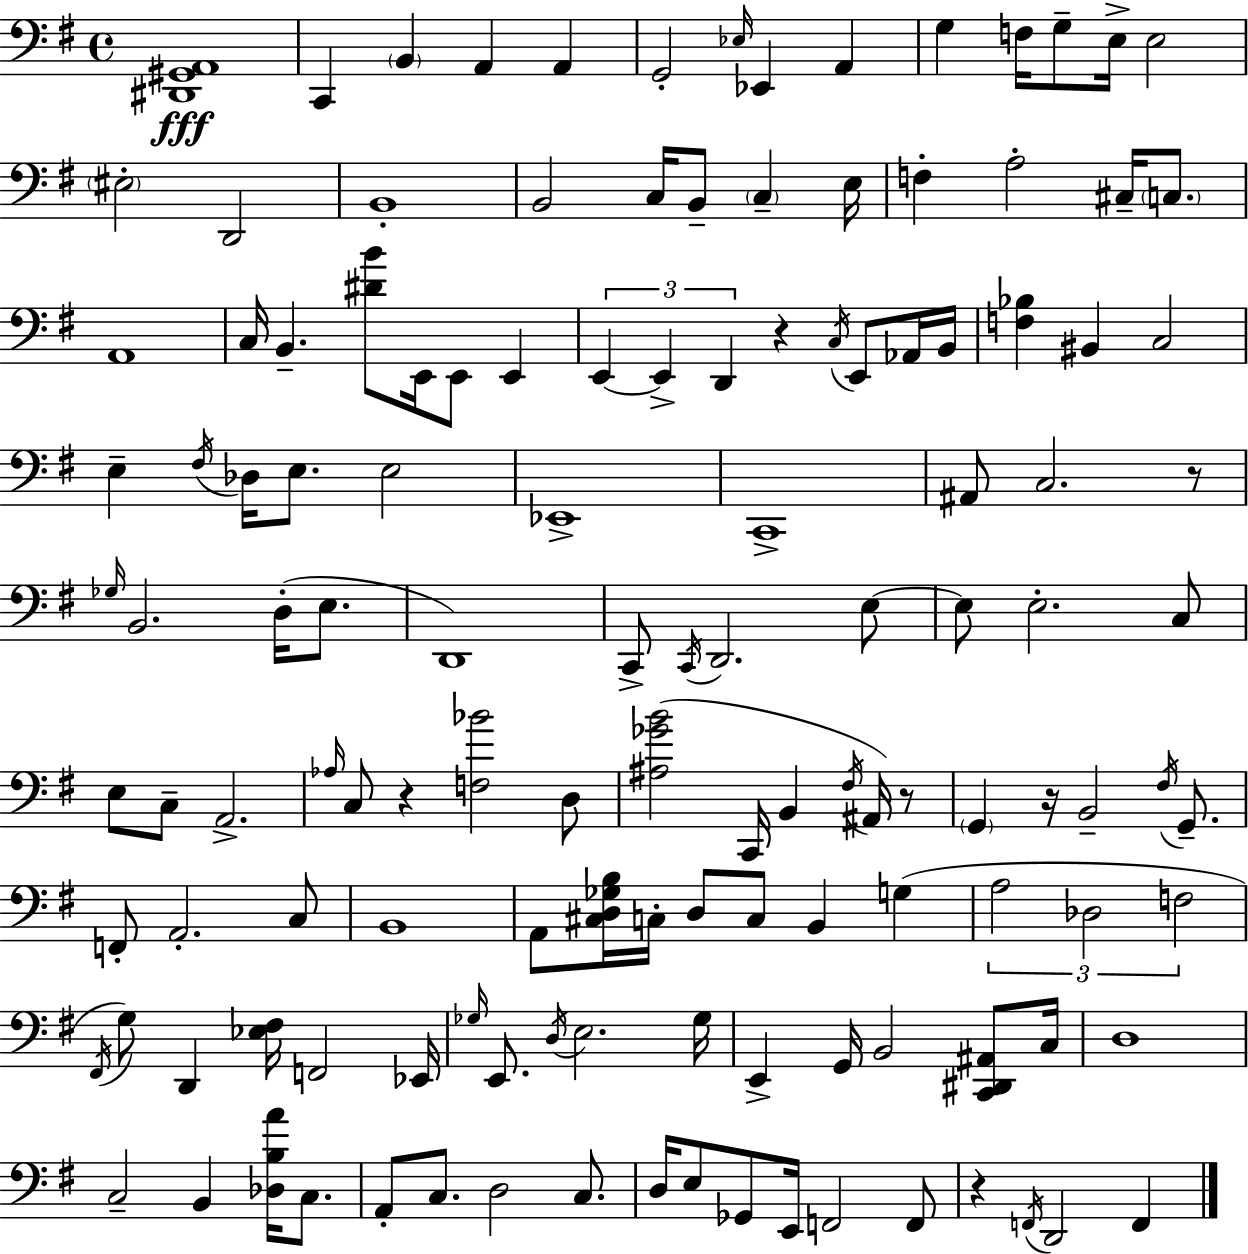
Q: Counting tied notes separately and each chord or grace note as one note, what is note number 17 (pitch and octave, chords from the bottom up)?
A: B2